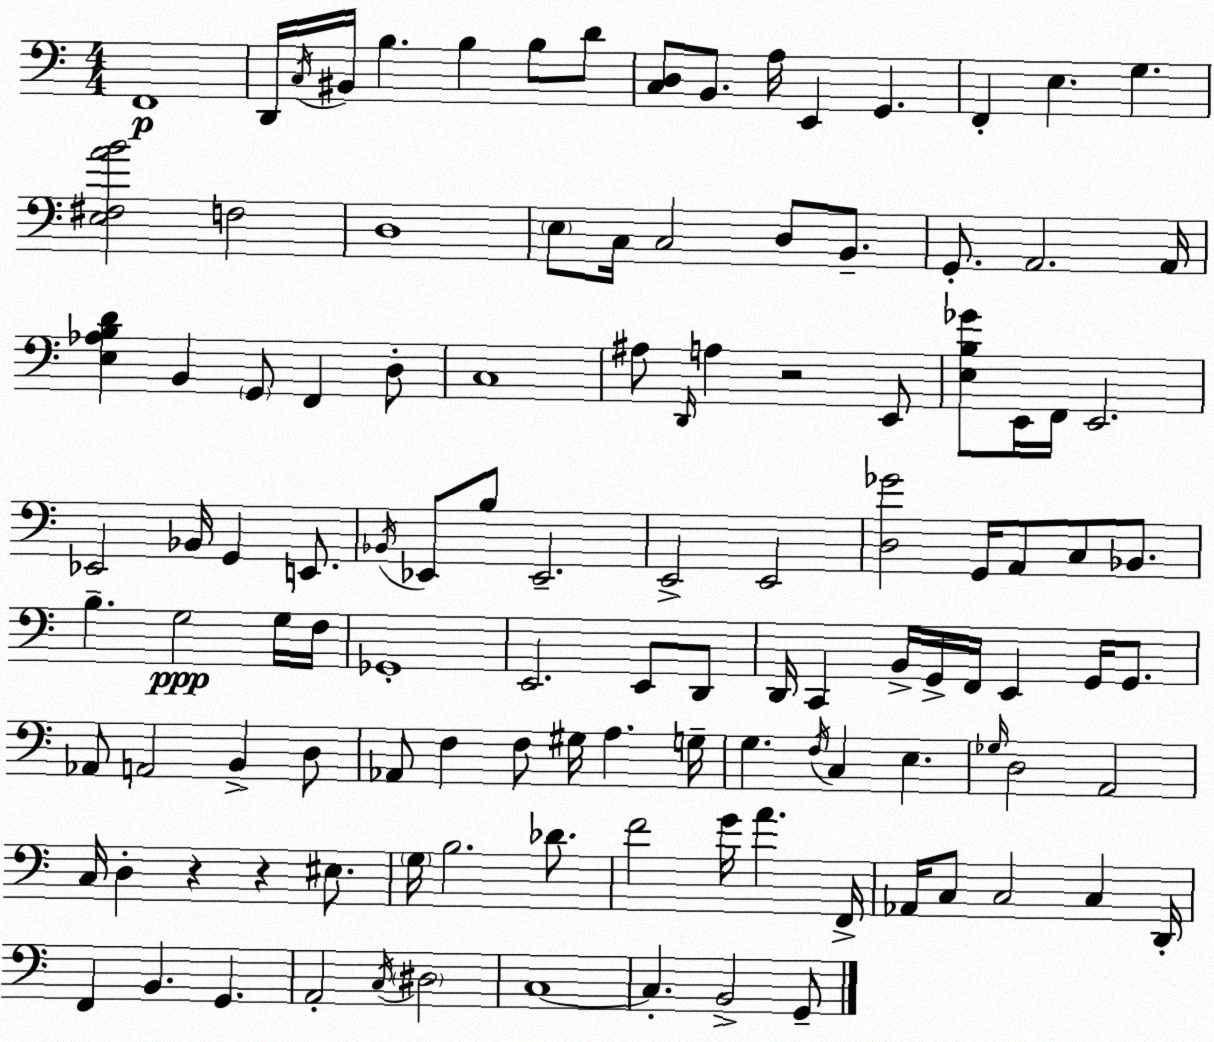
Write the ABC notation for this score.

X:1
T:
M:4/4
L:1/8
K:C clef=bass
!p!F,,8 | D,,/2 {/C,/2} ^B,,/2 =B,3 =B,2 =B, D | [C,D,] B,,3/2 A,/2 E,,2 G,,3 | .F,,2 E,3 G,3 |
[E,^F,AB]4 =F,4 | D,8 | E, C,/2 C,4 D, !tenuto!B,,3/2 | .G,,3/2 A,,6 A,,/2 |
[E,_A,B,D]2 B,,2 G,, F,,2 .D, | C,8 | ^A, {D,,/2} =A,2 z4 E,, | [E,B,_G] E,,/2 F,,/2 E,,6 |
_E,,4 _B,,/2 G,,2 =E,,3/2 | {/_B,,/2} _E,, =B, !tenuto!_E,,6 | !accent!E,,4 E,,4 | [D,_G]4 =G,,/2 A,, C, _B,,3/2 |
!tenuto!B,3 !ppp!G,4 G,/2 F,/2 | ._G,,8 | E,,6 E,, D,, | D,,/2 C,,2 !accent!B,,/2 !accent!G,,/2 F,,/2 E,,2 G,,/2 G,,3/2 |
_A,, =A,,4 !accent!B,,2 D, | _A,, F,2 F, ^G,/2 =A,3 !tenuto!=G,/2 | G,3 {/F,/2} C,2 E,3 | {_G,/2} D,4 A,,4 |
C,/2 .D,2 z2 z2 ^E,3/2 | G,/2 B,6 _D3/2 | F4 G/2 A3 !accent!F,,/2 | _A,,/2 C, C,4 C,2 .D,,/2 |
F,,2 B,,3 G,,3 | .A,,4 {/C,/2} ^D,4 | C,8- | .C,3 !accent!B,,4 !tenuto!G,, |]